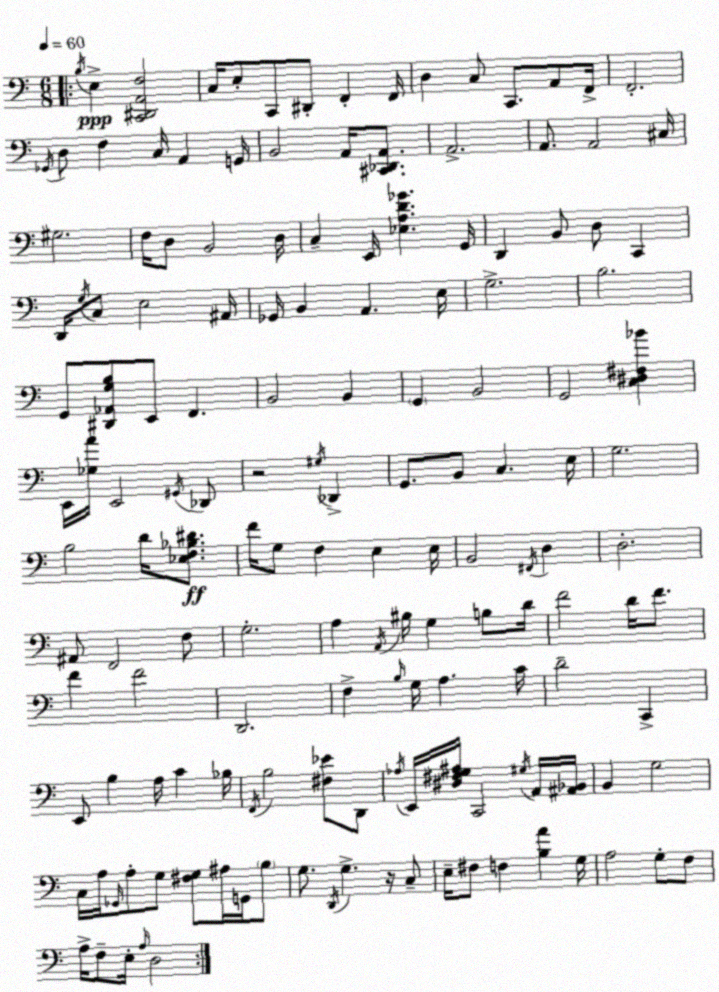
X:1
T:
M:6/8
L:1/8
Q:1/4=60
K:C clef=bass
|: {/B,/2} !ppp!!accent!E,2 [C,,^D,,A,,F,]4 | C,/2 .E, C,, .^D,, .F,,2 F,,/2 | D,2 C, C,,3/2 A,, !accent!F,,/2 | .F,,6 |
{/_G,,/2} D, F,2 C,/2 A,,2 =G,,/2 | B,,4 A,,/2 [^C,,_D,,A,,]3/2 | !accent!A,,6 | A,,3/2 A,,4 ^C,/2 |
^G,6 | F,/2 D, B,,4 D,/2 | !tenuto!C,2 E,,/2 [_E,A,D_G]3 =G,,/2 | D,,2 B,, D, C,,2 |
D,,/2 {/G,/2} C, E,4 ^A,,/2 | _G,,/2 B,,2 A,,3 E,/2 | !accent!G,6 | B,6 |
G,, [^D,,_A,,G,B,] E,, F,,3 | B,,4 B,,2 | G,,2 B,,4 | G,,4 [C,^D,^F,_B]2 |
E,,/2 [_G,A]/2 E,,4 {/^G,,/2} _D,, | z4 {/^G,/2} !accent!_D,,2 | G,,3/2 B,, C,3 E,/2 | G,6 |
B,4 D/2 !ff![_E,F,_B,^D]3/2 | F/2 G, F,2 E,2 E,/2 | B,,4 {/^F,,/2} D,2 | .D,6 |
^A,, F,,4 F, | .G,6 | A,2 {/A,,/2} ^B,/2 G,2 =B, D/2 | F4 D/2 F3/2 |
F2 F4 | D,,6 | !accent!F,2 {B,/2} G,/2 A,3 C/2 | !tenuto!D4 !accent!C,,2 |
E,, B,2 A,/2 C2 _B,/2 | {/F,,/2} B,4 [^F,_E] D,, | {/_A,/2} E,,/2 [^D,^F,G,^A,]/2 C,,4 {/^G,/2} =A,,/2 [^A,,_B,,]/2 | B,,2 G,4 |
C,/2 A,/2 {_G,,/2} .A, =G, [^F,=G,] ^A,/2 =G,,/2 B, | G,3/2 {/D,,/2} !accent!G,3 z/2 !tenuto!C, | !tenuto!E,/2 ^F, =F,2 [B,A]2 G,/2 | A,4 .G, F, |
!accent!A,/2 !tenuto!F, .E,/2 {A,/2} D,4 :|